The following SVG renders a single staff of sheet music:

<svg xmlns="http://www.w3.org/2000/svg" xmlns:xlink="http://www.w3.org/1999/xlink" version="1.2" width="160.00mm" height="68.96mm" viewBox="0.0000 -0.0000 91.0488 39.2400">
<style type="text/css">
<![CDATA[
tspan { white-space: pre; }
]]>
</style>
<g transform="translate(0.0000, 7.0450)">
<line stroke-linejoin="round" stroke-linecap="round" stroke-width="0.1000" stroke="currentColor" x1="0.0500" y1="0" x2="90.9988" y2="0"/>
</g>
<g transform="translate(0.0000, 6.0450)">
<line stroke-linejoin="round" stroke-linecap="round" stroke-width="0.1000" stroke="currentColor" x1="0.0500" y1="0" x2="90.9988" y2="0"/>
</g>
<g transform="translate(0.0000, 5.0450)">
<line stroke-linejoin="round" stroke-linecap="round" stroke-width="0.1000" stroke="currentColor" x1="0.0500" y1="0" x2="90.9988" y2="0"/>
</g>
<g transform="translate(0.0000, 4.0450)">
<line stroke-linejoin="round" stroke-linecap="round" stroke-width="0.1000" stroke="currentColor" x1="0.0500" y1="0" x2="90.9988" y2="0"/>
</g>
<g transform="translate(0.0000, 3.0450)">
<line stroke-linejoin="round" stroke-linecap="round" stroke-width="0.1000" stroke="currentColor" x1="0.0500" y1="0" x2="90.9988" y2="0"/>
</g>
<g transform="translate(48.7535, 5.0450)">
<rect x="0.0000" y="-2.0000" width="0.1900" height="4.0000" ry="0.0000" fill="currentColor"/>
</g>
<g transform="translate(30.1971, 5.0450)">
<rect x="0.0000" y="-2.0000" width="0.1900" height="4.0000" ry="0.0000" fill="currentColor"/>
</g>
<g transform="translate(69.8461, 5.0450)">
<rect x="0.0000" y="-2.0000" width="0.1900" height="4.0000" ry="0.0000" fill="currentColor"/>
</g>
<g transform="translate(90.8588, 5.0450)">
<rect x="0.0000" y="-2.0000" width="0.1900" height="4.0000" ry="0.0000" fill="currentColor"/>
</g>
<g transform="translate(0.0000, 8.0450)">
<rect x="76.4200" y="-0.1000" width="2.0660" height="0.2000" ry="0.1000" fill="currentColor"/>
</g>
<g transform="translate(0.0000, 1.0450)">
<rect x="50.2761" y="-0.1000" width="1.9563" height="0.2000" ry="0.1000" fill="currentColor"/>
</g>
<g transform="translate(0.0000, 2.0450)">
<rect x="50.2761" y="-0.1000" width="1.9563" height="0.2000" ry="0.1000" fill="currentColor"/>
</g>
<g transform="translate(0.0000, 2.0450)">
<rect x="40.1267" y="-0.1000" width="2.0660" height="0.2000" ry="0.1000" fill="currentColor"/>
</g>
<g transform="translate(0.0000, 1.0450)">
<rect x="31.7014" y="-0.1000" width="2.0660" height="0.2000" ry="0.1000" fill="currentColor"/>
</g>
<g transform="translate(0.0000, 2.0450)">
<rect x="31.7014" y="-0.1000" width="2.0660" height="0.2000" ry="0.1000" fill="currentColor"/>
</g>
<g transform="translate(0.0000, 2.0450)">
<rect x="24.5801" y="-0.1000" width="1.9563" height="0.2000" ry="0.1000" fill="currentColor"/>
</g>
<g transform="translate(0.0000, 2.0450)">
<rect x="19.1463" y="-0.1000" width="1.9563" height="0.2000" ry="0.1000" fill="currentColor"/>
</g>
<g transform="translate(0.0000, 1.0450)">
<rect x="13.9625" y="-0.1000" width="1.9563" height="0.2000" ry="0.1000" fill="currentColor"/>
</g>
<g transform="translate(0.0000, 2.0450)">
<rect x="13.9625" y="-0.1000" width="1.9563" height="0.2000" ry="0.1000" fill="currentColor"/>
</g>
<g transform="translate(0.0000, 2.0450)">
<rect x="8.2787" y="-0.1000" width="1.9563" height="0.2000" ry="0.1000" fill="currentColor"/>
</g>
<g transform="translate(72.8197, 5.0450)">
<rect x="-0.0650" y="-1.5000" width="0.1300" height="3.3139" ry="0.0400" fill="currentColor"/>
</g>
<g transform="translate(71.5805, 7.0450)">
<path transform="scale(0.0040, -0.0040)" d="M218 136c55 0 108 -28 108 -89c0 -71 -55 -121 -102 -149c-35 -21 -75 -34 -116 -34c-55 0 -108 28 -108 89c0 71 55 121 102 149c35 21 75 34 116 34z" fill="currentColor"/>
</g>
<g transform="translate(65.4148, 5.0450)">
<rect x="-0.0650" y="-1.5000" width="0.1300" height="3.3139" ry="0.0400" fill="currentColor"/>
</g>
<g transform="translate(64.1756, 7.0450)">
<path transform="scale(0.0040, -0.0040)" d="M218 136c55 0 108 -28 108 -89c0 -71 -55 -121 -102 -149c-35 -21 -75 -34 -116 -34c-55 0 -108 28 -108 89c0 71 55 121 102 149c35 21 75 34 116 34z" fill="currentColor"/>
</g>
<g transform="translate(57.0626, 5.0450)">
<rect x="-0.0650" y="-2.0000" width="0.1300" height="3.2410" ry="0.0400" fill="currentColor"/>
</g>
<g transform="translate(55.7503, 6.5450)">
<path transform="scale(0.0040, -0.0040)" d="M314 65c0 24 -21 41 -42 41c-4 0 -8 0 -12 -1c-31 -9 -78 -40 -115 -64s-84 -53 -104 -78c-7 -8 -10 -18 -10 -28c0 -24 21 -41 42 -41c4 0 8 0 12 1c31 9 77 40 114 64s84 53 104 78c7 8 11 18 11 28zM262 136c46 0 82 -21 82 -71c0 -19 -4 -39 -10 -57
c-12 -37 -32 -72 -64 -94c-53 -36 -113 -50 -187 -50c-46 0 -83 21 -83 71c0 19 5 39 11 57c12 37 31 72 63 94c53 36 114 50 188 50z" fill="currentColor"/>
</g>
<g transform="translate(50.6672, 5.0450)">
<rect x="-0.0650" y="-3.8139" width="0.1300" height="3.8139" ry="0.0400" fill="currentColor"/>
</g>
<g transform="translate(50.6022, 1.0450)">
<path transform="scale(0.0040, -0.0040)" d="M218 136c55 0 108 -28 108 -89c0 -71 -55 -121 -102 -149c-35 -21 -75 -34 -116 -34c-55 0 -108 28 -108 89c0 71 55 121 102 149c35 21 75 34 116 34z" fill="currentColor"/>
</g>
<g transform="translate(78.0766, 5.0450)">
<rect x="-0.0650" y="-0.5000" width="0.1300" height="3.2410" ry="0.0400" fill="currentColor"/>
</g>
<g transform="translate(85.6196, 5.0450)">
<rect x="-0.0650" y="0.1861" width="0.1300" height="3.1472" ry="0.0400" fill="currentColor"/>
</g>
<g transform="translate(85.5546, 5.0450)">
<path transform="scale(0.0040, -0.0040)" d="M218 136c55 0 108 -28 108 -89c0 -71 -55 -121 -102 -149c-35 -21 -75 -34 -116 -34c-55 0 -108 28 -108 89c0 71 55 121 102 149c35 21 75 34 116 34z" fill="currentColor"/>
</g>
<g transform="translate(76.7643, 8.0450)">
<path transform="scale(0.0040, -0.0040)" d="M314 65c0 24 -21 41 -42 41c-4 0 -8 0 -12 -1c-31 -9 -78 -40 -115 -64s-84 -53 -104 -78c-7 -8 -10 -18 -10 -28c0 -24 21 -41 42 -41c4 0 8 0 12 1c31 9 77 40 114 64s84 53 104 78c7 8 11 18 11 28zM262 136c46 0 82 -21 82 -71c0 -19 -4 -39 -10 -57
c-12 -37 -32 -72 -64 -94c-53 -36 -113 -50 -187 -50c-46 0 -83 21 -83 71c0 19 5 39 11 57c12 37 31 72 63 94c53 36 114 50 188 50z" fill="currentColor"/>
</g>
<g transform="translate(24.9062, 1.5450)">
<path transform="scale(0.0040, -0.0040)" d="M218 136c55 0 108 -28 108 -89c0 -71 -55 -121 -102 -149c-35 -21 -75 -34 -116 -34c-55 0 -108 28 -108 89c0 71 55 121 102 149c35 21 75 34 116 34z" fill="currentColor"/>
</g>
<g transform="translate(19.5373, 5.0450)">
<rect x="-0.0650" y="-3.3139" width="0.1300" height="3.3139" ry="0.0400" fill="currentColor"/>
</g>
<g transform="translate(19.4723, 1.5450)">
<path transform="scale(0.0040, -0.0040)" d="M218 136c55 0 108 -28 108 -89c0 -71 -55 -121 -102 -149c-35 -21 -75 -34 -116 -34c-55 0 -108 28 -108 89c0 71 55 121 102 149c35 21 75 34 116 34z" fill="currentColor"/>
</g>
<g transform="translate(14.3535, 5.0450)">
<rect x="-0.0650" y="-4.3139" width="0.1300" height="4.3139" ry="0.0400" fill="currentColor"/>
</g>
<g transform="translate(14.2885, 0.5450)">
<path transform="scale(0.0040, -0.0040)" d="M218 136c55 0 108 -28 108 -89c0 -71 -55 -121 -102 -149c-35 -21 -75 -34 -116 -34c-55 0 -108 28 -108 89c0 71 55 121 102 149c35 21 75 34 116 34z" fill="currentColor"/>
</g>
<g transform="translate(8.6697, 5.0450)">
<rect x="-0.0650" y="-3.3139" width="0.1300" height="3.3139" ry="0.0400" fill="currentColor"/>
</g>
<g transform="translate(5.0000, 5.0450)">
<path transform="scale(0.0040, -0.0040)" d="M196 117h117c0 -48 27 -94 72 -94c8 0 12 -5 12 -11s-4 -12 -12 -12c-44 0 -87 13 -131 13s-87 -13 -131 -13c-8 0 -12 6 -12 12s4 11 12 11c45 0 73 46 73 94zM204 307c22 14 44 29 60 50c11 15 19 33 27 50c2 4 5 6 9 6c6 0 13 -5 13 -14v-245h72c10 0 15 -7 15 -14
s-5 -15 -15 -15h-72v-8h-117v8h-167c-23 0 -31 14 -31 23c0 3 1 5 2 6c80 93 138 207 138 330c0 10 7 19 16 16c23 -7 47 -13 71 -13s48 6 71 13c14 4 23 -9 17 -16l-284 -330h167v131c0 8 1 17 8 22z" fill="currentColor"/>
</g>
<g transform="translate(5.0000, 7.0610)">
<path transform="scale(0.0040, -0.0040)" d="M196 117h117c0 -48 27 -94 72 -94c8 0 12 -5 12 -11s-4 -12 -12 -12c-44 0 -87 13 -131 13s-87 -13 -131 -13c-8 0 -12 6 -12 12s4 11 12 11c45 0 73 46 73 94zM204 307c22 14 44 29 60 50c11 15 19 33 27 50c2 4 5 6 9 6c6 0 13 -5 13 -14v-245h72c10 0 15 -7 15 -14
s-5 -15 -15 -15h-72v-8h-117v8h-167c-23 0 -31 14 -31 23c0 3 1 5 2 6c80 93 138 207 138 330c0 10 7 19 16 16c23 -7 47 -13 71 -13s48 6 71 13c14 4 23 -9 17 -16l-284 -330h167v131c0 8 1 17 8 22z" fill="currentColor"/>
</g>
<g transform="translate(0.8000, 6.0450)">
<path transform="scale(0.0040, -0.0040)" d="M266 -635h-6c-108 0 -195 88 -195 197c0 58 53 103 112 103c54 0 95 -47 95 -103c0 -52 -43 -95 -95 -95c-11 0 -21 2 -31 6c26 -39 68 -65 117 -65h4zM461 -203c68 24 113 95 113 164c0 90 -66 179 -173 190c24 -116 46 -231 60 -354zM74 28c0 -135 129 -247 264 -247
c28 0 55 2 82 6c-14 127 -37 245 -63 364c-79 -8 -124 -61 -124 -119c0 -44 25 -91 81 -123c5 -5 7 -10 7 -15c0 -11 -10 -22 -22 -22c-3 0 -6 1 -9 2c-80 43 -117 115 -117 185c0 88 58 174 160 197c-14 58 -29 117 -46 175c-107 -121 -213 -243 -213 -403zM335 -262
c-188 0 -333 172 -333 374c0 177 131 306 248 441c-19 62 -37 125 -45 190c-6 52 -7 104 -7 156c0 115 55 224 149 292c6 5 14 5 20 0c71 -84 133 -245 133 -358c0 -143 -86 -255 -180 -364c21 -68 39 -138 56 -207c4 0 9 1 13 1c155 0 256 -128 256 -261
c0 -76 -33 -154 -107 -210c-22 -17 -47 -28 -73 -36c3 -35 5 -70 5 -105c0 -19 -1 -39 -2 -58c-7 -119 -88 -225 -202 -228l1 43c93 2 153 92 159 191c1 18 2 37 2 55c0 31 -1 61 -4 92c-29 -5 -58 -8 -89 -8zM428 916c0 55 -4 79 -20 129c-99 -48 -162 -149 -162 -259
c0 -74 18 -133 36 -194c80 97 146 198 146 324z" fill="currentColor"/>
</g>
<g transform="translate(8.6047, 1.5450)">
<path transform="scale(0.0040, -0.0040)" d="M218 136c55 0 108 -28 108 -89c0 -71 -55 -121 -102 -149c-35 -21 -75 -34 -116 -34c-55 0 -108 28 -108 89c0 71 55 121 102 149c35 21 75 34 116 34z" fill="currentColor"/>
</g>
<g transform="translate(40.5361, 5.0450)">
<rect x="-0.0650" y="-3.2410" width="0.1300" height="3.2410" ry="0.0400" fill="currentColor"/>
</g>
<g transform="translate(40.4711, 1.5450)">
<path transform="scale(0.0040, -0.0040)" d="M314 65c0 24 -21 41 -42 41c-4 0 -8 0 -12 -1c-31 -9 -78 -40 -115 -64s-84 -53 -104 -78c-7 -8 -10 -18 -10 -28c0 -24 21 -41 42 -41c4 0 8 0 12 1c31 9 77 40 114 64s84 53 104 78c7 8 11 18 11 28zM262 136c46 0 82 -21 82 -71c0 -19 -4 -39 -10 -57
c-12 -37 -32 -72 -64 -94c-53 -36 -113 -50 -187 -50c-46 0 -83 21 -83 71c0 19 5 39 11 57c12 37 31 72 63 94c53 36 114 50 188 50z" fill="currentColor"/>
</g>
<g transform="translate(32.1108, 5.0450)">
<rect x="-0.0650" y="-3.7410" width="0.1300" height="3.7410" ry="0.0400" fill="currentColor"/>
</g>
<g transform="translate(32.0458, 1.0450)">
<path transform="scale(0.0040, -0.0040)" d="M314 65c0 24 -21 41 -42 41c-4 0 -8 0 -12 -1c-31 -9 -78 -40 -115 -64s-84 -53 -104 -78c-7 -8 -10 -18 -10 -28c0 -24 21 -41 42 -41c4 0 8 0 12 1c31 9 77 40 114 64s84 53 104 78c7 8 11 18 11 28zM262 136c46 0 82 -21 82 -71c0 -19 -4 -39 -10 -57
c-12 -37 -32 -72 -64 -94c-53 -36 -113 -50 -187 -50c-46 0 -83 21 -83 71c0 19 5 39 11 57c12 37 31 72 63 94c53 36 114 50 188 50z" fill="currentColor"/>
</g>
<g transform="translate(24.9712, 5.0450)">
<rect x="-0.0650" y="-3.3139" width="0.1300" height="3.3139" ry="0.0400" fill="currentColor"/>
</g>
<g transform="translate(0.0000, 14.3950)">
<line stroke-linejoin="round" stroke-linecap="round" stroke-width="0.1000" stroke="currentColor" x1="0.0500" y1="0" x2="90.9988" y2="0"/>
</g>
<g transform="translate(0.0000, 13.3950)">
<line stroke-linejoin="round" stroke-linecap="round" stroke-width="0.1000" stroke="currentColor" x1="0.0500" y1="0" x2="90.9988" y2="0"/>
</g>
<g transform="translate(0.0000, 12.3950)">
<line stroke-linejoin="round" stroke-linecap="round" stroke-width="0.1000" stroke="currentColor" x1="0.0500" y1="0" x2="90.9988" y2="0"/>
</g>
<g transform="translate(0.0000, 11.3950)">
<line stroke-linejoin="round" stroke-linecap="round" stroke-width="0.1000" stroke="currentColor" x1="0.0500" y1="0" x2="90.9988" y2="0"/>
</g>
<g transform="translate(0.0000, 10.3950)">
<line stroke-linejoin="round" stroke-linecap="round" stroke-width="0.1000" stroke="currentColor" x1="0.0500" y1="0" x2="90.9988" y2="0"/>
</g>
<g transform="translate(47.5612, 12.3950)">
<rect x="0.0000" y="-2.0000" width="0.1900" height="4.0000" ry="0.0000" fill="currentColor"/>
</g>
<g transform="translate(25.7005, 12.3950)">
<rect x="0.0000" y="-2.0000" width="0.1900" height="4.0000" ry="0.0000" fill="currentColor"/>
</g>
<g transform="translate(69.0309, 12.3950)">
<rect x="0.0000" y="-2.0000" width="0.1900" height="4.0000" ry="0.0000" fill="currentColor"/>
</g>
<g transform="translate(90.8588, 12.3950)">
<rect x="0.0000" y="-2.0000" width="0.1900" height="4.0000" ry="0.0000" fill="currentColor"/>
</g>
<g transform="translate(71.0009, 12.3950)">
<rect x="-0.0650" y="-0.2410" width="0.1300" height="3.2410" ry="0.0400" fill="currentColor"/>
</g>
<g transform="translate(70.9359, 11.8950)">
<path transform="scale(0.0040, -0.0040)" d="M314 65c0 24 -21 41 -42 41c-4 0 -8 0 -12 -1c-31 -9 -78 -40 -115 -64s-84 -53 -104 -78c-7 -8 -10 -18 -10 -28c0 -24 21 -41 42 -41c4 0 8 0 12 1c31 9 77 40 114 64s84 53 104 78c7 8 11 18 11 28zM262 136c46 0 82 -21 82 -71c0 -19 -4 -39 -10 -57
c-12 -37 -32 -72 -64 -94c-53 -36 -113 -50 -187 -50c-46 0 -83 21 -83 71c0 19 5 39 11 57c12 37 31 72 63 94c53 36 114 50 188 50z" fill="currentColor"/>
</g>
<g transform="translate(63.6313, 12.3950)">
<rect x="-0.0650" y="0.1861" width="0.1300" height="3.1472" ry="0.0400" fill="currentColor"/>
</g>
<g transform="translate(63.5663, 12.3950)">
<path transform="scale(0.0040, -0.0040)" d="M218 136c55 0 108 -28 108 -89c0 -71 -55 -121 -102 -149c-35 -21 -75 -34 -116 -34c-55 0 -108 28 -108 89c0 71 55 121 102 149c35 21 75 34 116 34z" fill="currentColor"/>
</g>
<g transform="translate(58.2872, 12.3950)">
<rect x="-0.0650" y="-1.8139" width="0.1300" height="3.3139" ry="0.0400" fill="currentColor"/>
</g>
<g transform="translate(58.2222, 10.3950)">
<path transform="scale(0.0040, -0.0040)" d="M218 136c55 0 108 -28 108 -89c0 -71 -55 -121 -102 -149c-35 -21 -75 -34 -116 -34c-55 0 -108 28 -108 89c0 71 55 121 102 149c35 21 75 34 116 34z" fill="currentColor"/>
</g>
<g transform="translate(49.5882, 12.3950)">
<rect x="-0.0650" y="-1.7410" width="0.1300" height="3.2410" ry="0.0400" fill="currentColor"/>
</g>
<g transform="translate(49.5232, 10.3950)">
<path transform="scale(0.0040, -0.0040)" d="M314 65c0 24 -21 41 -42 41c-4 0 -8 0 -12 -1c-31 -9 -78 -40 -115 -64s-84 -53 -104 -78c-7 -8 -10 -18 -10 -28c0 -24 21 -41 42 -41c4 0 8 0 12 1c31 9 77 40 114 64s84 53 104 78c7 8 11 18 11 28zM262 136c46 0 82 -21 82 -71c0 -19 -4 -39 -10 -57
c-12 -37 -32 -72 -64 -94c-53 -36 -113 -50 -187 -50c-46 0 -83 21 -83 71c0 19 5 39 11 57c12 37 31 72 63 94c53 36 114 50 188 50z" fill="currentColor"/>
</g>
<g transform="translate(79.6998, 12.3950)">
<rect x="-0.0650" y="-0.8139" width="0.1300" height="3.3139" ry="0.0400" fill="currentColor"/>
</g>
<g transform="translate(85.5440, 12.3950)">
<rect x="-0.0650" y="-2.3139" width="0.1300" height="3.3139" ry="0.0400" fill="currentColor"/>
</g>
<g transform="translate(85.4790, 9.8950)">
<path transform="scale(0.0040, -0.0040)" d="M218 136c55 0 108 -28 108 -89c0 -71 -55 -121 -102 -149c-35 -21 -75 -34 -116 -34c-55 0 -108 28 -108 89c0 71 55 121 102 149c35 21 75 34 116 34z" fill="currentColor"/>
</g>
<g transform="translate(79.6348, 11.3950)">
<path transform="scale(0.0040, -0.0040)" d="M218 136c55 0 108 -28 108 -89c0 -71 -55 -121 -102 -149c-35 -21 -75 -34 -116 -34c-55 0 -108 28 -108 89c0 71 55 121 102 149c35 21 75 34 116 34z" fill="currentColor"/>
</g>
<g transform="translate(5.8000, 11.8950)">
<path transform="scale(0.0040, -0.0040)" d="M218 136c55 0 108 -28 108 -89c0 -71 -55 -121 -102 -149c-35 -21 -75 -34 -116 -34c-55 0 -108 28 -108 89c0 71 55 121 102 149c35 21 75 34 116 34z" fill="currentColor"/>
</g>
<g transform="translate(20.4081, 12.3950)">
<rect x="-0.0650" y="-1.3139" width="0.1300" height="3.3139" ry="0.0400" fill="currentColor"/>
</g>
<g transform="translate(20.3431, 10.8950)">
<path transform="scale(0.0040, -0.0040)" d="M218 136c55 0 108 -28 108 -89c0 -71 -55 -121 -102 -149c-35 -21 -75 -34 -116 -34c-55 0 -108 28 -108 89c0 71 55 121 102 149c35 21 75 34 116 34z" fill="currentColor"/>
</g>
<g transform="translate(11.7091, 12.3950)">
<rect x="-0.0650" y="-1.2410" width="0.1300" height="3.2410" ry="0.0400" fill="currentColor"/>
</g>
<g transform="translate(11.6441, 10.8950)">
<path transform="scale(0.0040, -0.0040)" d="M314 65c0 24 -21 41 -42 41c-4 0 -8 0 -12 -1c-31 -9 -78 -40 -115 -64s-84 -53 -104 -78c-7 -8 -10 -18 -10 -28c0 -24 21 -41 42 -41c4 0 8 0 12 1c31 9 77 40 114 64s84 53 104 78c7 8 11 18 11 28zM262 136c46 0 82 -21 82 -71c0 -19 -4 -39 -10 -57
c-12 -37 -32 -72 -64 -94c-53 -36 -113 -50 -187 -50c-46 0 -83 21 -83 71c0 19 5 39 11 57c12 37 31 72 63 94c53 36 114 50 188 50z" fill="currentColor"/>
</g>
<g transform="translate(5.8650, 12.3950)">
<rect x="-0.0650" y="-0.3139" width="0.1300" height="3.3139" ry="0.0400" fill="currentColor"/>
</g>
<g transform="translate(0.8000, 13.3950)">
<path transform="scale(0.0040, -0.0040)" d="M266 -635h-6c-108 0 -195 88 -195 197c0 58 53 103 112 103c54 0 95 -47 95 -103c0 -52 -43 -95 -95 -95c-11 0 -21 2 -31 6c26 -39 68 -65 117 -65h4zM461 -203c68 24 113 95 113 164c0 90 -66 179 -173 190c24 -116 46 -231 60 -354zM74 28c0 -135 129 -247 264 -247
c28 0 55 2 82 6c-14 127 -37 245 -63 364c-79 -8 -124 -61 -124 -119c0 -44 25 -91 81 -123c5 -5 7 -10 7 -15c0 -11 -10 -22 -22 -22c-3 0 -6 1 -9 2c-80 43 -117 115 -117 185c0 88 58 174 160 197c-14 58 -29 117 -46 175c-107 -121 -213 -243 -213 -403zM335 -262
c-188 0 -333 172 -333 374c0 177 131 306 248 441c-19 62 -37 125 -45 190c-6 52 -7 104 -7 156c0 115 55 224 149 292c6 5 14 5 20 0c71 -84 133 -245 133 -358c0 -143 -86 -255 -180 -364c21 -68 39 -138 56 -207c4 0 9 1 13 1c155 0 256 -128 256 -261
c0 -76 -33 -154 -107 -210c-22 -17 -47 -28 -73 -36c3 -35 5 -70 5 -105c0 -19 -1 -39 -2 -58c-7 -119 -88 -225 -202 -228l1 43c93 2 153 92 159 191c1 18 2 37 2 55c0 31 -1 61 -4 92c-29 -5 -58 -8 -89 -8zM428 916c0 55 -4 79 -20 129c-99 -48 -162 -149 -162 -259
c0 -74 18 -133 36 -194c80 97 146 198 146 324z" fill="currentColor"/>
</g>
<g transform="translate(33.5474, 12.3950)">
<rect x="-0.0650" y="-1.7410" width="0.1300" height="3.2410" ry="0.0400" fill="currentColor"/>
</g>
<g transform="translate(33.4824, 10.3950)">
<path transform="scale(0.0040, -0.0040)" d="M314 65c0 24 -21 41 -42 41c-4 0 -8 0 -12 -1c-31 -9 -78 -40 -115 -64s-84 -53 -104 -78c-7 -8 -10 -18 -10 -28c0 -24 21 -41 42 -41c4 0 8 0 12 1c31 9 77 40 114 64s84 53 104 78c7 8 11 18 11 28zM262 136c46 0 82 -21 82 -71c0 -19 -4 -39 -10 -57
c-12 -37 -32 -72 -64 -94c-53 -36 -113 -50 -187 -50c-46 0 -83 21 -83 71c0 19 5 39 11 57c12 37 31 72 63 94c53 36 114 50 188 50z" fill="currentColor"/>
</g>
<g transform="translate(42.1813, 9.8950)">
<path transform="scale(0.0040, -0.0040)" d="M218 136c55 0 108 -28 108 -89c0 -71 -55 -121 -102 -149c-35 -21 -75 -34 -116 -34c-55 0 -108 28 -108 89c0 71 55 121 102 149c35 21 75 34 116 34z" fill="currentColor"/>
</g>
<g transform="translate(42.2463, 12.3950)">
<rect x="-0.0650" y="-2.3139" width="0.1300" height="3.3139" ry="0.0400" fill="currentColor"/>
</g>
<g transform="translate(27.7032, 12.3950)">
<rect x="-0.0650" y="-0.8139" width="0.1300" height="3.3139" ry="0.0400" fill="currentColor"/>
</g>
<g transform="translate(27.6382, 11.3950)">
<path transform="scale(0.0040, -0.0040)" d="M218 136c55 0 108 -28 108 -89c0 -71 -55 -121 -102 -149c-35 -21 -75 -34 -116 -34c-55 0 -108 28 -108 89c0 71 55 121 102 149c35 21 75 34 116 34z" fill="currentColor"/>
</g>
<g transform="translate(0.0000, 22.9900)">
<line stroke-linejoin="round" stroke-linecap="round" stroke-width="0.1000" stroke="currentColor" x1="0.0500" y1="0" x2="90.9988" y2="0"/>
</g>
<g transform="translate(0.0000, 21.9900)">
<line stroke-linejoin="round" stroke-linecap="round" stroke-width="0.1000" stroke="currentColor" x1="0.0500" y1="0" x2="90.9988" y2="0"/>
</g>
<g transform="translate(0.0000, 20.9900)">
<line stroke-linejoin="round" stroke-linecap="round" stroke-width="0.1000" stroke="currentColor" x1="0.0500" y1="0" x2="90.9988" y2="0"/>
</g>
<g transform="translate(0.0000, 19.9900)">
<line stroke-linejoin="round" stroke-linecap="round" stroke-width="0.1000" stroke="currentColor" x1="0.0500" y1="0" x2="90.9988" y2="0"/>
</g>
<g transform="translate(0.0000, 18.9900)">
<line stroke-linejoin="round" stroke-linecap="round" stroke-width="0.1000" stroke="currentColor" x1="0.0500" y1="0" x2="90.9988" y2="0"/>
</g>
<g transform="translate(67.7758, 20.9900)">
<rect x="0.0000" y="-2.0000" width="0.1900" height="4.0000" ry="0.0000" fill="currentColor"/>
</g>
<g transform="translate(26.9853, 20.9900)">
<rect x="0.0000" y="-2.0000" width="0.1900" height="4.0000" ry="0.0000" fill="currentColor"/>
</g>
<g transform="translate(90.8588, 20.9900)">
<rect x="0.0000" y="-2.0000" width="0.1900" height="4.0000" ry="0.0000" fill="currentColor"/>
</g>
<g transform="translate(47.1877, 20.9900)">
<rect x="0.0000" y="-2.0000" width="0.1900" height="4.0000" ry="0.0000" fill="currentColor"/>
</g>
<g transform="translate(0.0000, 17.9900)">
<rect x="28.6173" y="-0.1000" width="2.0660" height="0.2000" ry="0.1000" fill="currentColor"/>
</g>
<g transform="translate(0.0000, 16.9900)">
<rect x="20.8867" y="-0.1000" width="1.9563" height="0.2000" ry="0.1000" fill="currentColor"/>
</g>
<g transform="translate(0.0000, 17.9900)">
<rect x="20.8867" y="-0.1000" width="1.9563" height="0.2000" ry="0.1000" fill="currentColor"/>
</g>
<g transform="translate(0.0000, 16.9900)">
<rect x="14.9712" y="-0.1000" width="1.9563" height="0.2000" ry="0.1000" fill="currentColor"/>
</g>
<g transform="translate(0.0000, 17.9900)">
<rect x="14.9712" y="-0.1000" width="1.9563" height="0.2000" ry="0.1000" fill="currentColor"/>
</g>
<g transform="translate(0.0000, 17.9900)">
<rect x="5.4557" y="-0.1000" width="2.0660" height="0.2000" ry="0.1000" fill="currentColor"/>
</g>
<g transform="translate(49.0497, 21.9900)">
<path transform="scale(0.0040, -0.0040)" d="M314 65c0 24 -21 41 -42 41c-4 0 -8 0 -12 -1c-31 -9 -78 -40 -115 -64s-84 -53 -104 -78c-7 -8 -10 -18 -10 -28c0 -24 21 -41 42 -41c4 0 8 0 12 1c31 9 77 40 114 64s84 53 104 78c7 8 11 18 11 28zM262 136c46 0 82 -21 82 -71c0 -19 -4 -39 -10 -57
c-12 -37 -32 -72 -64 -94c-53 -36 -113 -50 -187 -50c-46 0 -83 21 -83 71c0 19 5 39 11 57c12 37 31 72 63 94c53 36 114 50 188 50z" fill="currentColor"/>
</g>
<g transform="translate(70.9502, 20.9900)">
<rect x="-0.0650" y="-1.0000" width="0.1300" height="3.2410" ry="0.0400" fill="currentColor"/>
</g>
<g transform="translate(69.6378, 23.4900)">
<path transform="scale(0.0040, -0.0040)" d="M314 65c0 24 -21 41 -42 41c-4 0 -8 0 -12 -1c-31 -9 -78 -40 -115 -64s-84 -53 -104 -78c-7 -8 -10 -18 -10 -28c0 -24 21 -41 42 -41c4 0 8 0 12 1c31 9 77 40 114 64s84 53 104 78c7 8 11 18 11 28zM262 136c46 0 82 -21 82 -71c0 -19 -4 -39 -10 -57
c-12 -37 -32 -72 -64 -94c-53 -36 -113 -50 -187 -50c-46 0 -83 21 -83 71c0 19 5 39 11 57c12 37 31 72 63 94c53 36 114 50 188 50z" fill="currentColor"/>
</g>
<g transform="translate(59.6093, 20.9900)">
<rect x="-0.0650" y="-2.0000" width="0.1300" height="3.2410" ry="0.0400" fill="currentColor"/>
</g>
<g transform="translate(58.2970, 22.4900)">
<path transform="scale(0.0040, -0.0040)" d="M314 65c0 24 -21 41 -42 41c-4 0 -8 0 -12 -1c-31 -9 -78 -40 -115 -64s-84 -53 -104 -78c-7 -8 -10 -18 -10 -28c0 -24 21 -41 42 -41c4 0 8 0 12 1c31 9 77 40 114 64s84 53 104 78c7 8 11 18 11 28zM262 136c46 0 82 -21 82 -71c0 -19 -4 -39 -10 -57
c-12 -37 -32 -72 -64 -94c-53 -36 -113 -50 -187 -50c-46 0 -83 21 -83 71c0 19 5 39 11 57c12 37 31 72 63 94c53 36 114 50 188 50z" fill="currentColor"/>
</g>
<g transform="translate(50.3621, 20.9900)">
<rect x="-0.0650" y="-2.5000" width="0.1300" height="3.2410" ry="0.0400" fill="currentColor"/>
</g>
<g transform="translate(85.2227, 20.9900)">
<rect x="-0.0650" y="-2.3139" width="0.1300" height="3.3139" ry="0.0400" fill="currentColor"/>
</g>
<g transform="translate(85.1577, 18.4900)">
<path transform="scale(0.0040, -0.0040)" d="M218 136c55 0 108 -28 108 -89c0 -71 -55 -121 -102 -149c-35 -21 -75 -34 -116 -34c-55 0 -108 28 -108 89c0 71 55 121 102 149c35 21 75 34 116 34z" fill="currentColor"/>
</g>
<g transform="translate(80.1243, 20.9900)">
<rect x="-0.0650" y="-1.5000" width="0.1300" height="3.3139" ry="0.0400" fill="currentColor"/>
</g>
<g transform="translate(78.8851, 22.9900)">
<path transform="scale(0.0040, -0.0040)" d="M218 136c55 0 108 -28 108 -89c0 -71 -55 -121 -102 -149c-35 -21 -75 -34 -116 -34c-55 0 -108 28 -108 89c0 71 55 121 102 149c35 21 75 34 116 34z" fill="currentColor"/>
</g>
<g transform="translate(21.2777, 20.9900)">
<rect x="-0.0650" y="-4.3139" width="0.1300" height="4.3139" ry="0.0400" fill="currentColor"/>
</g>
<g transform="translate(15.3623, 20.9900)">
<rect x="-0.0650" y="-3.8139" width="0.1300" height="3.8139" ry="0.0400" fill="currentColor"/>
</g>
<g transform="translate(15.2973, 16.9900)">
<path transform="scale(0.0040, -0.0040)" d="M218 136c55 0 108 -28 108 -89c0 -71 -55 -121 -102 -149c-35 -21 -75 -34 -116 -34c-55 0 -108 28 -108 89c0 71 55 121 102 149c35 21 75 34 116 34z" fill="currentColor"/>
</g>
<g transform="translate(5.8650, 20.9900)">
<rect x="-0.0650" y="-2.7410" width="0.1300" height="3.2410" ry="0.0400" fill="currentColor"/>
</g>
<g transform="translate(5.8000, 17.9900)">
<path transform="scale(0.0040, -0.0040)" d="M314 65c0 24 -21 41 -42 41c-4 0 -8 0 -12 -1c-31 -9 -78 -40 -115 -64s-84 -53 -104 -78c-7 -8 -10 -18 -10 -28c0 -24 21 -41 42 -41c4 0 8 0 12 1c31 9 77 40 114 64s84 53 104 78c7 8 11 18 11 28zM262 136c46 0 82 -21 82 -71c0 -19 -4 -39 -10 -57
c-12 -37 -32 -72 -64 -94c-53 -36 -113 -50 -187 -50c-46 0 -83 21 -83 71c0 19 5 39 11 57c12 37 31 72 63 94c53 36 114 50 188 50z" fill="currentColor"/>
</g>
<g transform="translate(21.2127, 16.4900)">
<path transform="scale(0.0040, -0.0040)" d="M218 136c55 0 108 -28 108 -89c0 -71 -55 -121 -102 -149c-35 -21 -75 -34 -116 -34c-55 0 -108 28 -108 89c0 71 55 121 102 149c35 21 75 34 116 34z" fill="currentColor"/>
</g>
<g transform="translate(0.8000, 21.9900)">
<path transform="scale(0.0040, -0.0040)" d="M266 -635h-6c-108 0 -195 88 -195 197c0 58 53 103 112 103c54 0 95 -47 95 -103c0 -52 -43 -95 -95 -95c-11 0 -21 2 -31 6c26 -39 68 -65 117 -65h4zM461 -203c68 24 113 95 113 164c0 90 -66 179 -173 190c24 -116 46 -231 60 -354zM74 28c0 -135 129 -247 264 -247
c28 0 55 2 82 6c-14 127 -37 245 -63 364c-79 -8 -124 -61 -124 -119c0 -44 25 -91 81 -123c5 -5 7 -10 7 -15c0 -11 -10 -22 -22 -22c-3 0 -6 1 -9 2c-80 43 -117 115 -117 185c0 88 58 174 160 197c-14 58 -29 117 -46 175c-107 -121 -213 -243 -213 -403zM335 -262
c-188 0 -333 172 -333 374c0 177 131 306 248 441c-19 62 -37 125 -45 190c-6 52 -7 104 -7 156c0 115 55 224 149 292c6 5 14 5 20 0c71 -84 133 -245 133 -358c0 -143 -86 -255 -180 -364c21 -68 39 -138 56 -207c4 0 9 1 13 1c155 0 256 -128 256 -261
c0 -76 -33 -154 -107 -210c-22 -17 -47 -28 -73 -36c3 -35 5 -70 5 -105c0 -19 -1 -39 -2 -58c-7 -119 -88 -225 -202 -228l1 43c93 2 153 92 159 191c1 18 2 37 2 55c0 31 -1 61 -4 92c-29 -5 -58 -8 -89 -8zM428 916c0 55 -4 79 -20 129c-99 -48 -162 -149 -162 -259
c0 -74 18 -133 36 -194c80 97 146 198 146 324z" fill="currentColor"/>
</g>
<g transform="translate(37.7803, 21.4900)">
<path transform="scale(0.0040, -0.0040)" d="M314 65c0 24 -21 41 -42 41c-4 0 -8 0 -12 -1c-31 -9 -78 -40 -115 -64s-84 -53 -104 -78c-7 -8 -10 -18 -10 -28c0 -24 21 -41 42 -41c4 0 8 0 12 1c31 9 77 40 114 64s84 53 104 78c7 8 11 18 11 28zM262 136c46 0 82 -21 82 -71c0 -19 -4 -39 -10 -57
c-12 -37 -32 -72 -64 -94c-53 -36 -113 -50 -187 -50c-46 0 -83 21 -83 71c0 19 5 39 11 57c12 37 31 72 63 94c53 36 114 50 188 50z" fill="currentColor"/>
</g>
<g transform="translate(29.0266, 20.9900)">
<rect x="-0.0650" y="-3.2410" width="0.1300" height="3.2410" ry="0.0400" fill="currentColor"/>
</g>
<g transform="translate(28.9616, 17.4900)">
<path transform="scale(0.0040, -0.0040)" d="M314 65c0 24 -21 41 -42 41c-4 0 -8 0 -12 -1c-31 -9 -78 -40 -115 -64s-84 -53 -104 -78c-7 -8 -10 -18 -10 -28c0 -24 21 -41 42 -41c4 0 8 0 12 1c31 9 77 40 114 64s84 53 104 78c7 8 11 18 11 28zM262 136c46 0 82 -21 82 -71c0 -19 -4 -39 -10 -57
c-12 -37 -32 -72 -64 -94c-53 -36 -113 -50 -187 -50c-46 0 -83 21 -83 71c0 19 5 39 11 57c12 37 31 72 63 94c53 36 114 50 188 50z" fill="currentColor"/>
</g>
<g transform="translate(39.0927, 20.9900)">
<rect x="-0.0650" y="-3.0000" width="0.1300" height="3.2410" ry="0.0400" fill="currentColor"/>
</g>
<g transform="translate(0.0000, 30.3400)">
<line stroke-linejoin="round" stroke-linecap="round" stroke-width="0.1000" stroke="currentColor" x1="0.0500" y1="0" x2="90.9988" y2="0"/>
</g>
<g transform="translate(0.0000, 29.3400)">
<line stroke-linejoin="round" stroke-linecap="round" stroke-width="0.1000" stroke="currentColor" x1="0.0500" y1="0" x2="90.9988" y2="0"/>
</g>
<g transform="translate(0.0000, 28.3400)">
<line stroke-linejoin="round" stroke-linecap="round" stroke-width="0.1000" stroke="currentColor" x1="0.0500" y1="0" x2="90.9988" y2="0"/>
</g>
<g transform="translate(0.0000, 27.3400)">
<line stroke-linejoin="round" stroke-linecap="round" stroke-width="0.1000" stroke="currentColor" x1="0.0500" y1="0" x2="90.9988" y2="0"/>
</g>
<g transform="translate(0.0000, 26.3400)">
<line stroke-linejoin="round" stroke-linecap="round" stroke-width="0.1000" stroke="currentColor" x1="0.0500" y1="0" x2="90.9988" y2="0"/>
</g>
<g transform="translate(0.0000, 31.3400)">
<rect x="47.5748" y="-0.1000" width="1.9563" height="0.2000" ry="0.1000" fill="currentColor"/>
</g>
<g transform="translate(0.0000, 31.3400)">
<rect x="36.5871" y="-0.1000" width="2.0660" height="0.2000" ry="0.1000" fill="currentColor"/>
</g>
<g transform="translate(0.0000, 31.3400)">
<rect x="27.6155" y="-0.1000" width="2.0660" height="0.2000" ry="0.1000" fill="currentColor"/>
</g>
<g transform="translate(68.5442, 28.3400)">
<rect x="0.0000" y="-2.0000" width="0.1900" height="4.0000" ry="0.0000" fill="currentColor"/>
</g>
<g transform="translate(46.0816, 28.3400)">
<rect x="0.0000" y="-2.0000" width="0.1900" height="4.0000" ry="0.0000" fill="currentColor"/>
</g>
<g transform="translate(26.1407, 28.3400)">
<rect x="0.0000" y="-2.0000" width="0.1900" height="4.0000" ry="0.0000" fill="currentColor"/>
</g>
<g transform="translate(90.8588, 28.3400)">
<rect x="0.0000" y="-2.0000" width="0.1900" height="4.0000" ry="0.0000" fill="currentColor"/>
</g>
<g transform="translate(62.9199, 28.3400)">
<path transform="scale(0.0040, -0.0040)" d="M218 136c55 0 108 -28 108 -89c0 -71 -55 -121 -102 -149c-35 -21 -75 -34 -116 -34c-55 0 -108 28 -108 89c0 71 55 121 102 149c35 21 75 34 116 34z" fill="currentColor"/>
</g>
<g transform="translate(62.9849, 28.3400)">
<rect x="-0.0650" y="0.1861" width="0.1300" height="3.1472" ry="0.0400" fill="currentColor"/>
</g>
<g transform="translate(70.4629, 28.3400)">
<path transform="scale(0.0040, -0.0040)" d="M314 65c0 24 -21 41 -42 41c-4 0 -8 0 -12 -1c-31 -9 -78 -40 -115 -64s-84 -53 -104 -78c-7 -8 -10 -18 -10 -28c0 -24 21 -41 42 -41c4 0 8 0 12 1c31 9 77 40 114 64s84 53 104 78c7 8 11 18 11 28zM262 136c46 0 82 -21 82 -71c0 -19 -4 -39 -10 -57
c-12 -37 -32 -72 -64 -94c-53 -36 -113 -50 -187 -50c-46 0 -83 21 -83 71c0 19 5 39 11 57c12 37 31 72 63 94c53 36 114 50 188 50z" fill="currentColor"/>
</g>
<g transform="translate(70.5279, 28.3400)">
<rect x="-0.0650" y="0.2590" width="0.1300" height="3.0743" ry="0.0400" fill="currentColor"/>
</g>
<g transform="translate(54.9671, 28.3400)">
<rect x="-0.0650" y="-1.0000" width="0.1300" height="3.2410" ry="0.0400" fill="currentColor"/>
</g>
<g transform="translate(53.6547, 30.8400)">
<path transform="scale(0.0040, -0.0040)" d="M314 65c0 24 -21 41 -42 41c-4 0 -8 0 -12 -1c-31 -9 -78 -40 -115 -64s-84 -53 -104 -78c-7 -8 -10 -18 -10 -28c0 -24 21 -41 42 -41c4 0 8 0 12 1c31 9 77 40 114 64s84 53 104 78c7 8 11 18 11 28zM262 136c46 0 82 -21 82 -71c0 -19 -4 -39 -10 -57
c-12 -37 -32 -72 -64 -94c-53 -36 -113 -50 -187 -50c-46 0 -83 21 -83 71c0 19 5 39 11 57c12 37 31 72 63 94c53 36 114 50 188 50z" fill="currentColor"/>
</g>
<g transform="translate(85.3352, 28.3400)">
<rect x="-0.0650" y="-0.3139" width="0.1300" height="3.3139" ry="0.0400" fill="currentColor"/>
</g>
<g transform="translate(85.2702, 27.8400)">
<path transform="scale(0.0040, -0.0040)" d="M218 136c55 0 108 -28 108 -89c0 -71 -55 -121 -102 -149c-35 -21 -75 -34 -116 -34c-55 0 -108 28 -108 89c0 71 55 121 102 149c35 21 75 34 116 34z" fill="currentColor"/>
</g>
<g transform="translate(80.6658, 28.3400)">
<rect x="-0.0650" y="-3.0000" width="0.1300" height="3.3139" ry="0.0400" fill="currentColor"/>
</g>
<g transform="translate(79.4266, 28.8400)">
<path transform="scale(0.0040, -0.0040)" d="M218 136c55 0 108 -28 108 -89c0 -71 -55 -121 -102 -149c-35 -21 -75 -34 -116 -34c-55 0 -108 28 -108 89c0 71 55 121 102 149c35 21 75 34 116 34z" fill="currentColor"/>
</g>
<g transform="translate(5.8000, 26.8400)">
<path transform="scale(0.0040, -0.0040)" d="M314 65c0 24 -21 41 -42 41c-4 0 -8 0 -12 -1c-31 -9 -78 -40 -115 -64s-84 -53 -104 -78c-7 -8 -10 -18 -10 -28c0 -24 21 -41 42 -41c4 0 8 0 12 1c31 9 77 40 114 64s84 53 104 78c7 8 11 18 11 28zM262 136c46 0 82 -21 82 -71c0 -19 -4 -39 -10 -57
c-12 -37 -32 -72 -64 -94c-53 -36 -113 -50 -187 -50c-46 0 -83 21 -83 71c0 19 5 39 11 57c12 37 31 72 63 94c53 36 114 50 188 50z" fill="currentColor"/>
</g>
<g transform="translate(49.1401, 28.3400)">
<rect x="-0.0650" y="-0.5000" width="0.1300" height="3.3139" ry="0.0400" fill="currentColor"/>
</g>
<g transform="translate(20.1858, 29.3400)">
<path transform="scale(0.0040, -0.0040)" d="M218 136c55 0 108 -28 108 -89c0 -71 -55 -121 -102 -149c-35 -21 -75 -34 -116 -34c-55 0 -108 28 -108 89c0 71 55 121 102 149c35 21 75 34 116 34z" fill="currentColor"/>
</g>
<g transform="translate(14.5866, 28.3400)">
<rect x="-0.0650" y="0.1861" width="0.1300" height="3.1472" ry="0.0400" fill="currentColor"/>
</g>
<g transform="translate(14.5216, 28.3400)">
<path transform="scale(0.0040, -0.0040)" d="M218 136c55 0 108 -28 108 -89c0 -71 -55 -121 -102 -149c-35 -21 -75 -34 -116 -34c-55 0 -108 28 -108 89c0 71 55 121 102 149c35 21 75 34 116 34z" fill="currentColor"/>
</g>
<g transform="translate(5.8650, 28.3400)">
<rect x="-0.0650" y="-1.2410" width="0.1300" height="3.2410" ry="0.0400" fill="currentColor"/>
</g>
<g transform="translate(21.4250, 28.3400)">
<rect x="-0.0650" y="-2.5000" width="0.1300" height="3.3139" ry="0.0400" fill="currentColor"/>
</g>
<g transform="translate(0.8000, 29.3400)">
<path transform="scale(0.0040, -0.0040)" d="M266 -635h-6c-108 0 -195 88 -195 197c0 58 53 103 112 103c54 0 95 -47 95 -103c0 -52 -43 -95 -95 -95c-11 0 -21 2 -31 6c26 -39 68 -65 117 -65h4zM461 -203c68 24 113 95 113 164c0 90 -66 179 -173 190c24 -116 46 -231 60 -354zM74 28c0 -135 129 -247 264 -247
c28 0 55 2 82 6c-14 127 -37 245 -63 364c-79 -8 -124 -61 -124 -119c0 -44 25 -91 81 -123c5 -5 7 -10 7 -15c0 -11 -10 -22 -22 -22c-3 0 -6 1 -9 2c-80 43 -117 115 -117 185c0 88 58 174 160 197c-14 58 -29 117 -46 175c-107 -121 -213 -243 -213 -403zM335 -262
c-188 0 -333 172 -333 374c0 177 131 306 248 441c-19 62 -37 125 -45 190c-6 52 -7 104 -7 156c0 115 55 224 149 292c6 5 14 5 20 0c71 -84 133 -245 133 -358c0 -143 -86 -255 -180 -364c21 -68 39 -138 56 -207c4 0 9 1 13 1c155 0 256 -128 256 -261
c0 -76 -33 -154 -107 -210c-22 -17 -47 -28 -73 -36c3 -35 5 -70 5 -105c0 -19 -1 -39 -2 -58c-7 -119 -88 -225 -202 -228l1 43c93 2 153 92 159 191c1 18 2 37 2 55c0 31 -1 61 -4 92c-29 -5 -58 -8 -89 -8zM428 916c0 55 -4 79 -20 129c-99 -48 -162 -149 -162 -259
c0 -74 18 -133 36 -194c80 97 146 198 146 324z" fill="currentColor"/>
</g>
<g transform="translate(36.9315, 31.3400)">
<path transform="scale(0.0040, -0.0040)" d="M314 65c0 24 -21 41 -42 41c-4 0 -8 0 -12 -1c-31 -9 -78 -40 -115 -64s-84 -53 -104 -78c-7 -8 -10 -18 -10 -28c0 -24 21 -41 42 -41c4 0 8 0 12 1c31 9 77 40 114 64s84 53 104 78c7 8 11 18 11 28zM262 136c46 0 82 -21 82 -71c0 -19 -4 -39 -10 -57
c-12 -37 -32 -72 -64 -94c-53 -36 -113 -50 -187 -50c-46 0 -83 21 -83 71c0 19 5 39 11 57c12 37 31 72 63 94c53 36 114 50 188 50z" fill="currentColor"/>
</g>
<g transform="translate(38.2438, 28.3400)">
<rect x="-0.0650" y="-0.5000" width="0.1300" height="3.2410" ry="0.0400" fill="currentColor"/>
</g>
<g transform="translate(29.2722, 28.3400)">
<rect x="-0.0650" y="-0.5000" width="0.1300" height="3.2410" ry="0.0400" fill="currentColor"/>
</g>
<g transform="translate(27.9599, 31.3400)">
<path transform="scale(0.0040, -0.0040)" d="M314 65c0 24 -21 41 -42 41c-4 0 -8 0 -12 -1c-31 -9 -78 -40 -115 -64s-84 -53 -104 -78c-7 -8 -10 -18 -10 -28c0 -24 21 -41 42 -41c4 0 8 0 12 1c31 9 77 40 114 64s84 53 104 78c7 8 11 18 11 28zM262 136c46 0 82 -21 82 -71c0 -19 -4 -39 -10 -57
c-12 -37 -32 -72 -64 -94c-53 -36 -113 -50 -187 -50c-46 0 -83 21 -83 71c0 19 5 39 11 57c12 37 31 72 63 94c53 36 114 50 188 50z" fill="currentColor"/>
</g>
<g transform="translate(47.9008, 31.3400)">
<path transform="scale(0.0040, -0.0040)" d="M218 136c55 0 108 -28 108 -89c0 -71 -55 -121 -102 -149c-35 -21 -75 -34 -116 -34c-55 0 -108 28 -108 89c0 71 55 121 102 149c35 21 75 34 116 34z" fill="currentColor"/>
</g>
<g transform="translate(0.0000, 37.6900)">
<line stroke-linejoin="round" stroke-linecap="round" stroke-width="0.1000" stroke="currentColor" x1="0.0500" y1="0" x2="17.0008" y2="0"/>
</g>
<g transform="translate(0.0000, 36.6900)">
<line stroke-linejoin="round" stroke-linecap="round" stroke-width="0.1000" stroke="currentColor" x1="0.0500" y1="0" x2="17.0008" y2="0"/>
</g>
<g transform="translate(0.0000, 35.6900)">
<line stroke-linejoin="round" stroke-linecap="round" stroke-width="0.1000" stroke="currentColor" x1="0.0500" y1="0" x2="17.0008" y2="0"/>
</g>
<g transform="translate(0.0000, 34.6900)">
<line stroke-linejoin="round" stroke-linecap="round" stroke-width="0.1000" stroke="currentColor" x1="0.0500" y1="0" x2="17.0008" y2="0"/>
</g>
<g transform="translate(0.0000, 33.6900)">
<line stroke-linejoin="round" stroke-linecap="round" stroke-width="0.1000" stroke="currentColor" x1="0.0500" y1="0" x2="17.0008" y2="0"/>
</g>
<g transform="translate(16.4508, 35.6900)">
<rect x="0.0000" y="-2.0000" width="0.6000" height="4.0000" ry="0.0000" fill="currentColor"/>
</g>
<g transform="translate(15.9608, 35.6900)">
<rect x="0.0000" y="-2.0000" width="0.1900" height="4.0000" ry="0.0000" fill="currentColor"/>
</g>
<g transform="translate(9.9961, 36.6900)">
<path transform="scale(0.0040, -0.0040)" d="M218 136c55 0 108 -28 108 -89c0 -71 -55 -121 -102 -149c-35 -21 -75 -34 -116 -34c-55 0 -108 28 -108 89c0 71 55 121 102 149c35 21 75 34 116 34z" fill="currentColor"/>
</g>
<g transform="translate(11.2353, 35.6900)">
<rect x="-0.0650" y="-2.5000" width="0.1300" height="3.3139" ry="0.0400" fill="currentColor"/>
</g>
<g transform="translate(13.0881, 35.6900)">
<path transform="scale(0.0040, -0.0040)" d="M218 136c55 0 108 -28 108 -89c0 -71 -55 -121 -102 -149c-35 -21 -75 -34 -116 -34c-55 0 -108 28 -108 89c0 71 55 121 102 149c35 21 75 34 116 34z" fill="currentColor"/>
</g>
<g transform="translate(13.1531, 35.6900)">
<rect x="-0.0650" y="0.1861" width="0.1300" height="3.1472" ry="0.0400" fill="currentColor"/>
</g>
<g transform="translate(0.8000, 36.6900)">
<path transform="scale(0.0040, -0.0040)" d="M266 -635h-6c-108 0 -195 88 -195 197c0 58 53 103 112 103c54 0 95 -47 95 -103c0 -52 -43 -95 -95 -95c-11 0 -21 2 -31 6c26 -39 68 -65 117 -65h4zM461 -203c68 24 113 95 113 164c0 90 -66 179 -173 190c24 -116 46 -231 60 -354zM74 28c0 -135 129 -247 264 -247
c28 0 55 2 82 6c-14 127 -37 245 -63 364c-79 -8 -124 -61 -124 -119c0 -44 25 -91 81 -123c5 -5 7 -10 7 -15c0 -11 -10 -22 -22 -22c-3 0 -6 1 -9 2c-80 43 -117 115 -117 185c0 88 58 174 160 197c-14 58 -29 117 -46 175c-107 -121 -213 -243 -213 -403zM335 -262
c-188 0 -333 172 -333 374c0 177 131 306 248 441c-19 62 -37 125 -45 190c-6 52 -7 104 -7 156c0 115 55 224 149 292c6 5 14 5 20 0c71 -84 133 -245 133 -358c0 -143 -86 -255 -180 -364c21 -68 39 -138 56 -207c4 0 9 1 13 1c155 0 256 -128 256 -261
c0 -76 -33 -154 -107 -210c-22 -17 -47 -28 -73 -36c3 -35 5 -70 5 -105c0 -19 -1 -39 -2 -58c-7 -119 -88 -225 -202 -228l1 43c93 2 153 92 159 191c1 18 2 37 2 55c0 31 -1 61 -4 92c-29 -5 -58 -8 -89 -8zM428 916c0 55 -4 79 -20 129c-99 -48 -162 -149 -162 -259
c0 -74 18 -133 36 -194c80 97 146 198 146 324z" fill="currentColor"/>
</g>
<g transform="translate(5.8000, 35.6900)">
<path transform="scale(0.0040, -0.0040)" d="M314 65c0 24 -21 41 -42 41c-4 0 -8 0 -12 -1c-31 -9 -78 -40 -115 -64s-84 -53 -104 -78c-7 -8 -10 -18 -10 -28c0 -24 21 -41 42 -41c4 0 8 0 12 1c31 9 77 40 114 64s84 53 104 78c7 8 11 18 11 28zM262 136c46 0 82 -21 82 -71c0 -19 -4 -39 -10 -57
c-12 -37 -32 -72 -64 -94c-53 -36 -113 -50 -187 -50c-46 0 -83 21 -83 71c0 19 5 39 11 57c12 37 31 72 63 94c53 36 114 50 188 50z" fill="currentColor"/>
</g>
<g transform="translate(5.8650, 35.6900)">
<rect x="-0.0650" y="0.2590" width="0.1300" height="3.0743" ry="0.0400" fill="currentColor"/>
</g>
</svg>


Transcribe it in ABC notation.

X:1
T:
M:4/4
L:1/8
K:C
b2 d'2 b2 b2 | c'4 b4 | c'2 F4 E2 | E2 C4 B2 |
c2 e4 e2 | d2 f4 g2 | f4 f2 B2 | c4 d2 g2 |
a4 c'2 d'2 | b4 A4 | G4 F4 | D4 E2 g2 |
e4 B2 G2 | C4 C4 | C2 D4 B2 | B4 A2 c2 |
B4 G2 B2 |]